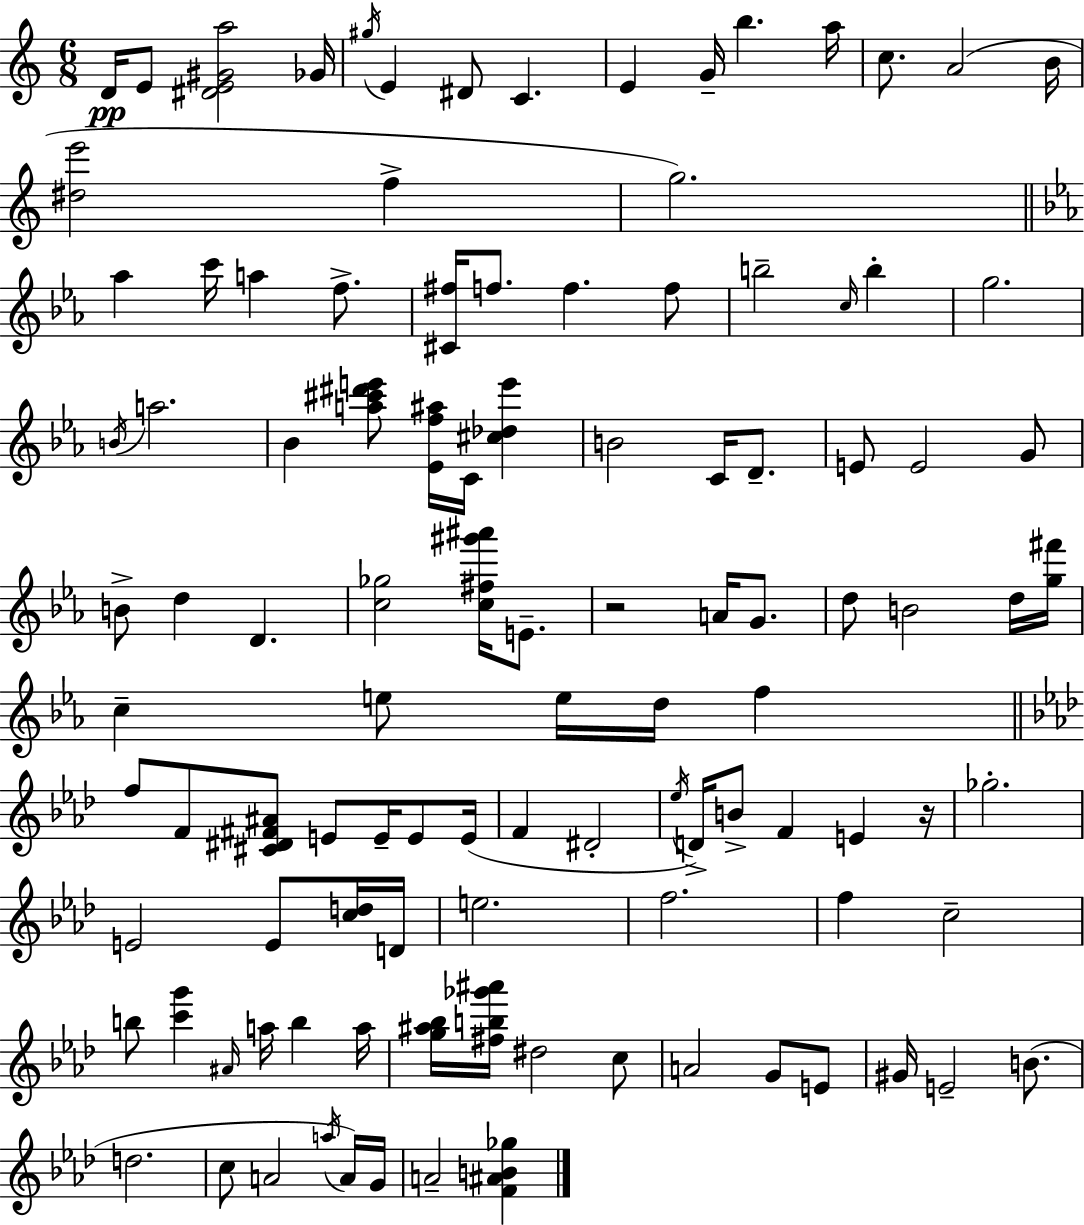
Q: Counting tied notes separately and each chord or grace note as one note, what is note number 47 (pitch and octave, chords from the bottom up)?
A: [C5,Gb5]